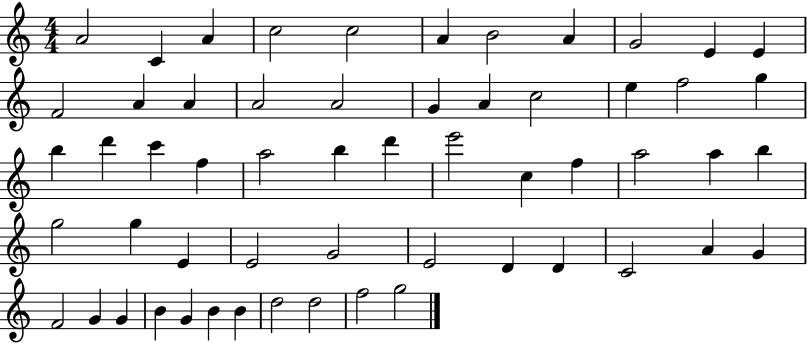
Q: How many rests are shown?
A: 0